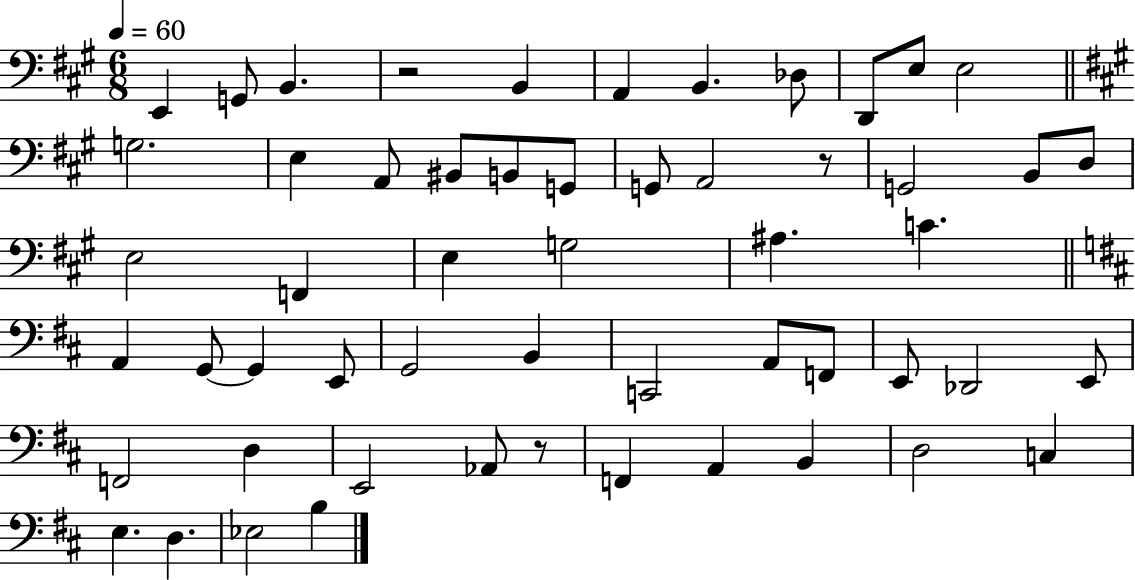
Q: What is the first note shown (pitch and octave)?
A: E2